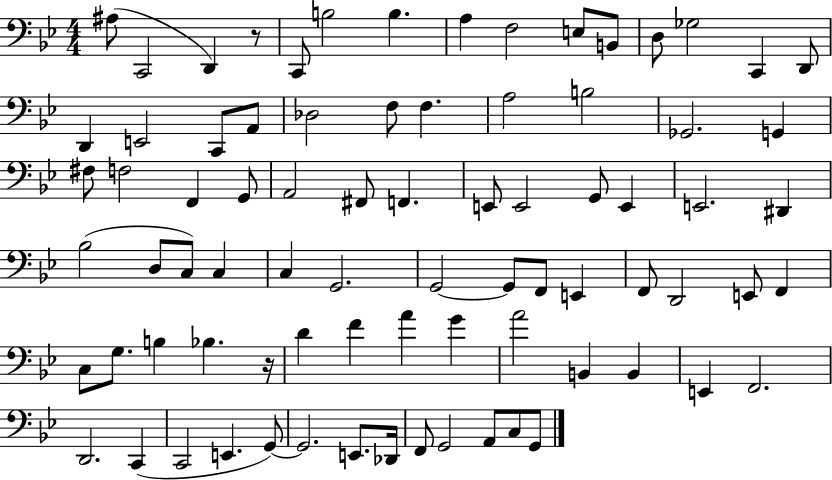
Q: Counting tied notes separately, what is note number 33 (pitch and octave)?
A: E2